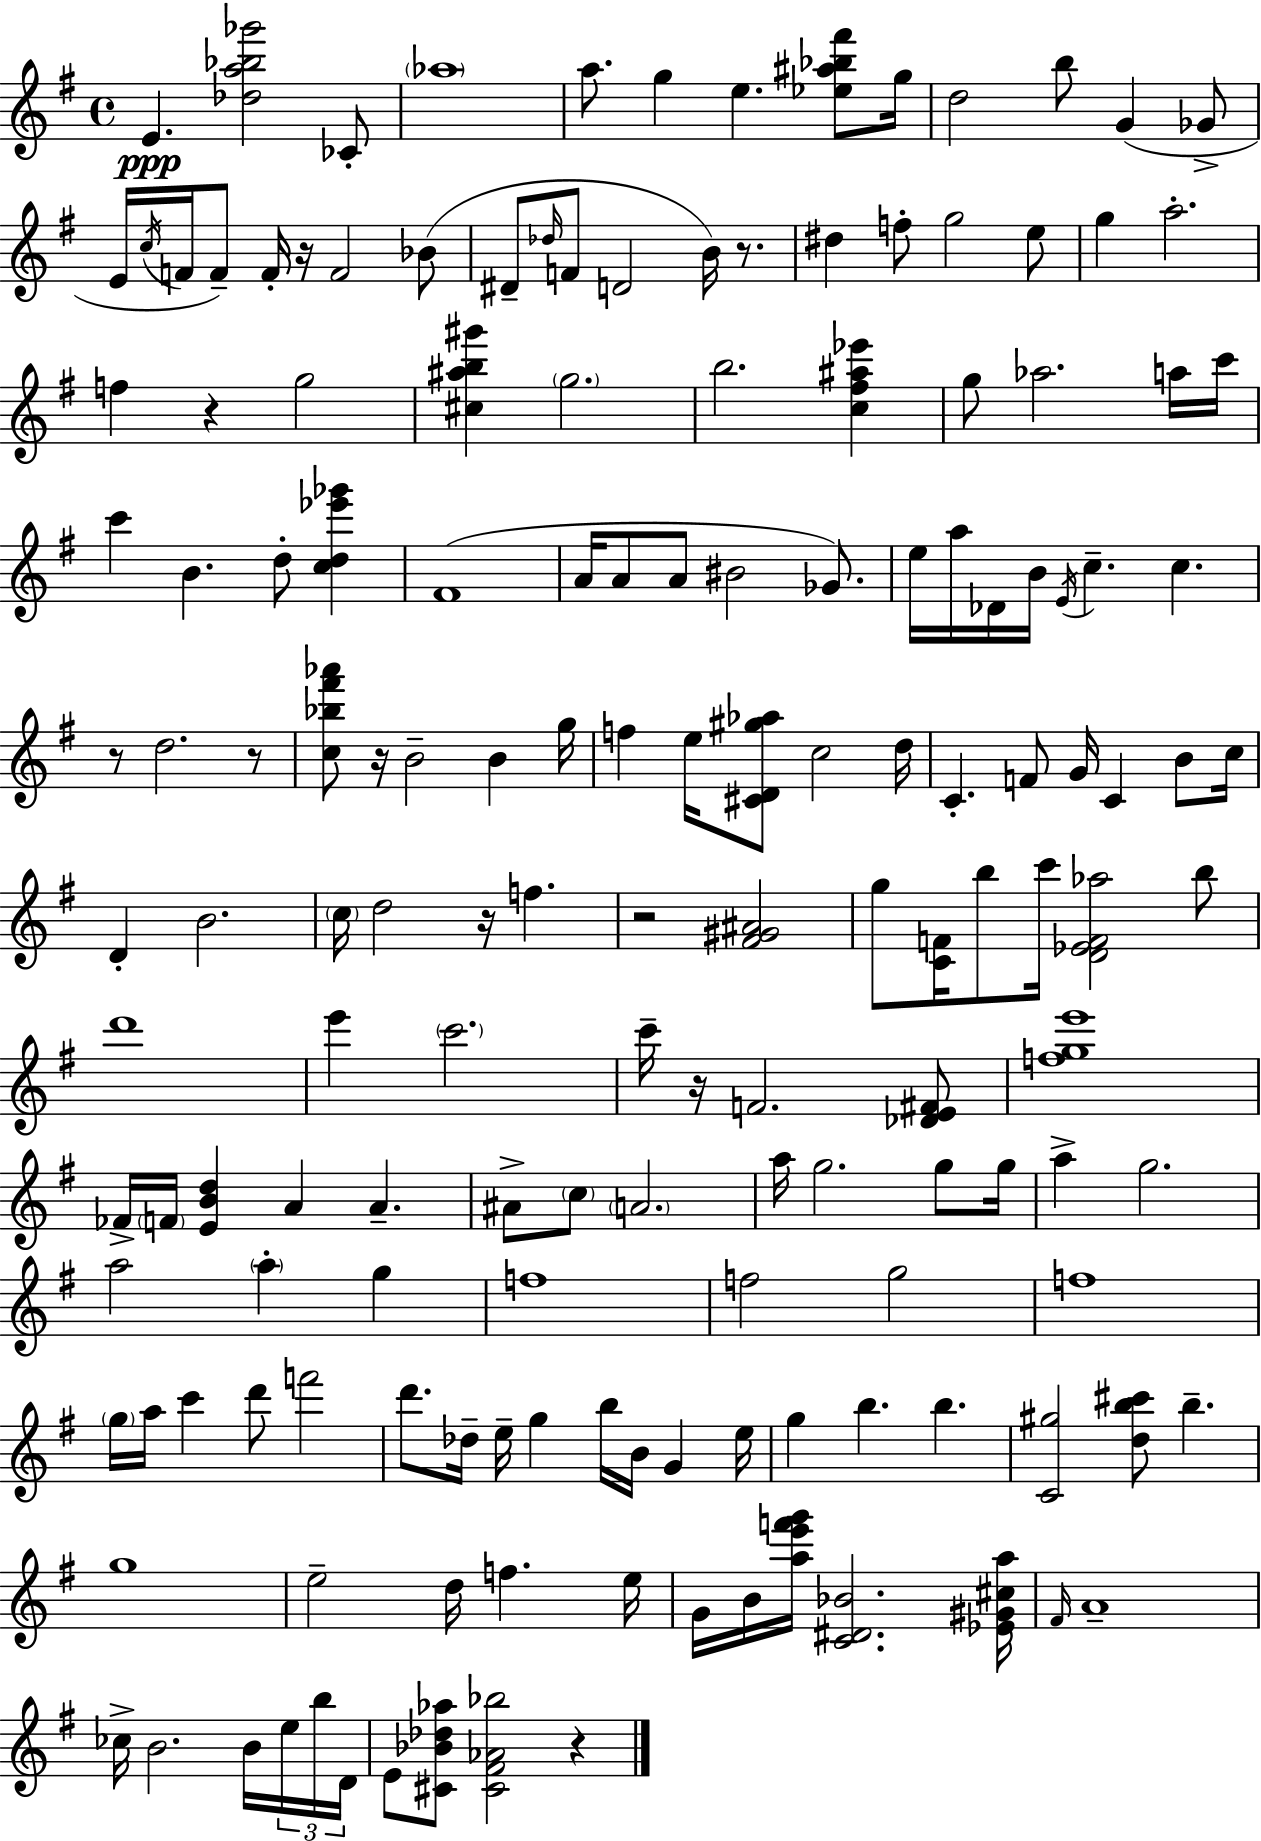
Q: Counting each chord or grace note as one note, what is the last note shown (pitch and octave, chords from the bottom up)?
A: [C#4,F#4,Ab4,Bb5]